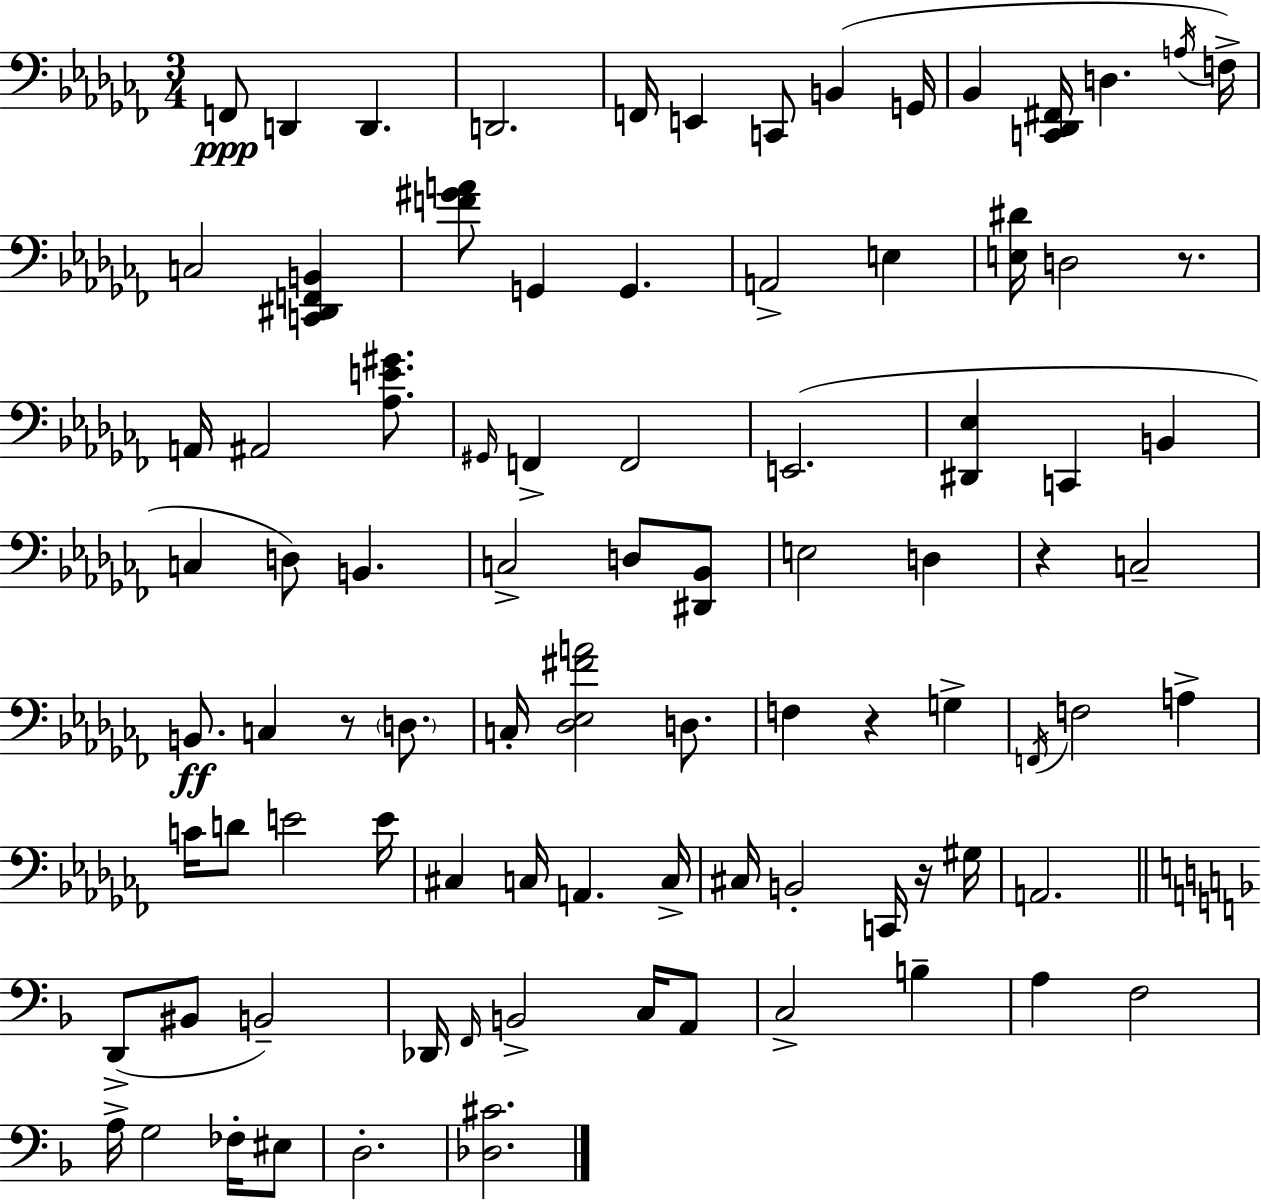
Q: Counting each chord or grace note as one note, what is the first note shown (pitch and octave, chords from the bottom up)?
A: F2